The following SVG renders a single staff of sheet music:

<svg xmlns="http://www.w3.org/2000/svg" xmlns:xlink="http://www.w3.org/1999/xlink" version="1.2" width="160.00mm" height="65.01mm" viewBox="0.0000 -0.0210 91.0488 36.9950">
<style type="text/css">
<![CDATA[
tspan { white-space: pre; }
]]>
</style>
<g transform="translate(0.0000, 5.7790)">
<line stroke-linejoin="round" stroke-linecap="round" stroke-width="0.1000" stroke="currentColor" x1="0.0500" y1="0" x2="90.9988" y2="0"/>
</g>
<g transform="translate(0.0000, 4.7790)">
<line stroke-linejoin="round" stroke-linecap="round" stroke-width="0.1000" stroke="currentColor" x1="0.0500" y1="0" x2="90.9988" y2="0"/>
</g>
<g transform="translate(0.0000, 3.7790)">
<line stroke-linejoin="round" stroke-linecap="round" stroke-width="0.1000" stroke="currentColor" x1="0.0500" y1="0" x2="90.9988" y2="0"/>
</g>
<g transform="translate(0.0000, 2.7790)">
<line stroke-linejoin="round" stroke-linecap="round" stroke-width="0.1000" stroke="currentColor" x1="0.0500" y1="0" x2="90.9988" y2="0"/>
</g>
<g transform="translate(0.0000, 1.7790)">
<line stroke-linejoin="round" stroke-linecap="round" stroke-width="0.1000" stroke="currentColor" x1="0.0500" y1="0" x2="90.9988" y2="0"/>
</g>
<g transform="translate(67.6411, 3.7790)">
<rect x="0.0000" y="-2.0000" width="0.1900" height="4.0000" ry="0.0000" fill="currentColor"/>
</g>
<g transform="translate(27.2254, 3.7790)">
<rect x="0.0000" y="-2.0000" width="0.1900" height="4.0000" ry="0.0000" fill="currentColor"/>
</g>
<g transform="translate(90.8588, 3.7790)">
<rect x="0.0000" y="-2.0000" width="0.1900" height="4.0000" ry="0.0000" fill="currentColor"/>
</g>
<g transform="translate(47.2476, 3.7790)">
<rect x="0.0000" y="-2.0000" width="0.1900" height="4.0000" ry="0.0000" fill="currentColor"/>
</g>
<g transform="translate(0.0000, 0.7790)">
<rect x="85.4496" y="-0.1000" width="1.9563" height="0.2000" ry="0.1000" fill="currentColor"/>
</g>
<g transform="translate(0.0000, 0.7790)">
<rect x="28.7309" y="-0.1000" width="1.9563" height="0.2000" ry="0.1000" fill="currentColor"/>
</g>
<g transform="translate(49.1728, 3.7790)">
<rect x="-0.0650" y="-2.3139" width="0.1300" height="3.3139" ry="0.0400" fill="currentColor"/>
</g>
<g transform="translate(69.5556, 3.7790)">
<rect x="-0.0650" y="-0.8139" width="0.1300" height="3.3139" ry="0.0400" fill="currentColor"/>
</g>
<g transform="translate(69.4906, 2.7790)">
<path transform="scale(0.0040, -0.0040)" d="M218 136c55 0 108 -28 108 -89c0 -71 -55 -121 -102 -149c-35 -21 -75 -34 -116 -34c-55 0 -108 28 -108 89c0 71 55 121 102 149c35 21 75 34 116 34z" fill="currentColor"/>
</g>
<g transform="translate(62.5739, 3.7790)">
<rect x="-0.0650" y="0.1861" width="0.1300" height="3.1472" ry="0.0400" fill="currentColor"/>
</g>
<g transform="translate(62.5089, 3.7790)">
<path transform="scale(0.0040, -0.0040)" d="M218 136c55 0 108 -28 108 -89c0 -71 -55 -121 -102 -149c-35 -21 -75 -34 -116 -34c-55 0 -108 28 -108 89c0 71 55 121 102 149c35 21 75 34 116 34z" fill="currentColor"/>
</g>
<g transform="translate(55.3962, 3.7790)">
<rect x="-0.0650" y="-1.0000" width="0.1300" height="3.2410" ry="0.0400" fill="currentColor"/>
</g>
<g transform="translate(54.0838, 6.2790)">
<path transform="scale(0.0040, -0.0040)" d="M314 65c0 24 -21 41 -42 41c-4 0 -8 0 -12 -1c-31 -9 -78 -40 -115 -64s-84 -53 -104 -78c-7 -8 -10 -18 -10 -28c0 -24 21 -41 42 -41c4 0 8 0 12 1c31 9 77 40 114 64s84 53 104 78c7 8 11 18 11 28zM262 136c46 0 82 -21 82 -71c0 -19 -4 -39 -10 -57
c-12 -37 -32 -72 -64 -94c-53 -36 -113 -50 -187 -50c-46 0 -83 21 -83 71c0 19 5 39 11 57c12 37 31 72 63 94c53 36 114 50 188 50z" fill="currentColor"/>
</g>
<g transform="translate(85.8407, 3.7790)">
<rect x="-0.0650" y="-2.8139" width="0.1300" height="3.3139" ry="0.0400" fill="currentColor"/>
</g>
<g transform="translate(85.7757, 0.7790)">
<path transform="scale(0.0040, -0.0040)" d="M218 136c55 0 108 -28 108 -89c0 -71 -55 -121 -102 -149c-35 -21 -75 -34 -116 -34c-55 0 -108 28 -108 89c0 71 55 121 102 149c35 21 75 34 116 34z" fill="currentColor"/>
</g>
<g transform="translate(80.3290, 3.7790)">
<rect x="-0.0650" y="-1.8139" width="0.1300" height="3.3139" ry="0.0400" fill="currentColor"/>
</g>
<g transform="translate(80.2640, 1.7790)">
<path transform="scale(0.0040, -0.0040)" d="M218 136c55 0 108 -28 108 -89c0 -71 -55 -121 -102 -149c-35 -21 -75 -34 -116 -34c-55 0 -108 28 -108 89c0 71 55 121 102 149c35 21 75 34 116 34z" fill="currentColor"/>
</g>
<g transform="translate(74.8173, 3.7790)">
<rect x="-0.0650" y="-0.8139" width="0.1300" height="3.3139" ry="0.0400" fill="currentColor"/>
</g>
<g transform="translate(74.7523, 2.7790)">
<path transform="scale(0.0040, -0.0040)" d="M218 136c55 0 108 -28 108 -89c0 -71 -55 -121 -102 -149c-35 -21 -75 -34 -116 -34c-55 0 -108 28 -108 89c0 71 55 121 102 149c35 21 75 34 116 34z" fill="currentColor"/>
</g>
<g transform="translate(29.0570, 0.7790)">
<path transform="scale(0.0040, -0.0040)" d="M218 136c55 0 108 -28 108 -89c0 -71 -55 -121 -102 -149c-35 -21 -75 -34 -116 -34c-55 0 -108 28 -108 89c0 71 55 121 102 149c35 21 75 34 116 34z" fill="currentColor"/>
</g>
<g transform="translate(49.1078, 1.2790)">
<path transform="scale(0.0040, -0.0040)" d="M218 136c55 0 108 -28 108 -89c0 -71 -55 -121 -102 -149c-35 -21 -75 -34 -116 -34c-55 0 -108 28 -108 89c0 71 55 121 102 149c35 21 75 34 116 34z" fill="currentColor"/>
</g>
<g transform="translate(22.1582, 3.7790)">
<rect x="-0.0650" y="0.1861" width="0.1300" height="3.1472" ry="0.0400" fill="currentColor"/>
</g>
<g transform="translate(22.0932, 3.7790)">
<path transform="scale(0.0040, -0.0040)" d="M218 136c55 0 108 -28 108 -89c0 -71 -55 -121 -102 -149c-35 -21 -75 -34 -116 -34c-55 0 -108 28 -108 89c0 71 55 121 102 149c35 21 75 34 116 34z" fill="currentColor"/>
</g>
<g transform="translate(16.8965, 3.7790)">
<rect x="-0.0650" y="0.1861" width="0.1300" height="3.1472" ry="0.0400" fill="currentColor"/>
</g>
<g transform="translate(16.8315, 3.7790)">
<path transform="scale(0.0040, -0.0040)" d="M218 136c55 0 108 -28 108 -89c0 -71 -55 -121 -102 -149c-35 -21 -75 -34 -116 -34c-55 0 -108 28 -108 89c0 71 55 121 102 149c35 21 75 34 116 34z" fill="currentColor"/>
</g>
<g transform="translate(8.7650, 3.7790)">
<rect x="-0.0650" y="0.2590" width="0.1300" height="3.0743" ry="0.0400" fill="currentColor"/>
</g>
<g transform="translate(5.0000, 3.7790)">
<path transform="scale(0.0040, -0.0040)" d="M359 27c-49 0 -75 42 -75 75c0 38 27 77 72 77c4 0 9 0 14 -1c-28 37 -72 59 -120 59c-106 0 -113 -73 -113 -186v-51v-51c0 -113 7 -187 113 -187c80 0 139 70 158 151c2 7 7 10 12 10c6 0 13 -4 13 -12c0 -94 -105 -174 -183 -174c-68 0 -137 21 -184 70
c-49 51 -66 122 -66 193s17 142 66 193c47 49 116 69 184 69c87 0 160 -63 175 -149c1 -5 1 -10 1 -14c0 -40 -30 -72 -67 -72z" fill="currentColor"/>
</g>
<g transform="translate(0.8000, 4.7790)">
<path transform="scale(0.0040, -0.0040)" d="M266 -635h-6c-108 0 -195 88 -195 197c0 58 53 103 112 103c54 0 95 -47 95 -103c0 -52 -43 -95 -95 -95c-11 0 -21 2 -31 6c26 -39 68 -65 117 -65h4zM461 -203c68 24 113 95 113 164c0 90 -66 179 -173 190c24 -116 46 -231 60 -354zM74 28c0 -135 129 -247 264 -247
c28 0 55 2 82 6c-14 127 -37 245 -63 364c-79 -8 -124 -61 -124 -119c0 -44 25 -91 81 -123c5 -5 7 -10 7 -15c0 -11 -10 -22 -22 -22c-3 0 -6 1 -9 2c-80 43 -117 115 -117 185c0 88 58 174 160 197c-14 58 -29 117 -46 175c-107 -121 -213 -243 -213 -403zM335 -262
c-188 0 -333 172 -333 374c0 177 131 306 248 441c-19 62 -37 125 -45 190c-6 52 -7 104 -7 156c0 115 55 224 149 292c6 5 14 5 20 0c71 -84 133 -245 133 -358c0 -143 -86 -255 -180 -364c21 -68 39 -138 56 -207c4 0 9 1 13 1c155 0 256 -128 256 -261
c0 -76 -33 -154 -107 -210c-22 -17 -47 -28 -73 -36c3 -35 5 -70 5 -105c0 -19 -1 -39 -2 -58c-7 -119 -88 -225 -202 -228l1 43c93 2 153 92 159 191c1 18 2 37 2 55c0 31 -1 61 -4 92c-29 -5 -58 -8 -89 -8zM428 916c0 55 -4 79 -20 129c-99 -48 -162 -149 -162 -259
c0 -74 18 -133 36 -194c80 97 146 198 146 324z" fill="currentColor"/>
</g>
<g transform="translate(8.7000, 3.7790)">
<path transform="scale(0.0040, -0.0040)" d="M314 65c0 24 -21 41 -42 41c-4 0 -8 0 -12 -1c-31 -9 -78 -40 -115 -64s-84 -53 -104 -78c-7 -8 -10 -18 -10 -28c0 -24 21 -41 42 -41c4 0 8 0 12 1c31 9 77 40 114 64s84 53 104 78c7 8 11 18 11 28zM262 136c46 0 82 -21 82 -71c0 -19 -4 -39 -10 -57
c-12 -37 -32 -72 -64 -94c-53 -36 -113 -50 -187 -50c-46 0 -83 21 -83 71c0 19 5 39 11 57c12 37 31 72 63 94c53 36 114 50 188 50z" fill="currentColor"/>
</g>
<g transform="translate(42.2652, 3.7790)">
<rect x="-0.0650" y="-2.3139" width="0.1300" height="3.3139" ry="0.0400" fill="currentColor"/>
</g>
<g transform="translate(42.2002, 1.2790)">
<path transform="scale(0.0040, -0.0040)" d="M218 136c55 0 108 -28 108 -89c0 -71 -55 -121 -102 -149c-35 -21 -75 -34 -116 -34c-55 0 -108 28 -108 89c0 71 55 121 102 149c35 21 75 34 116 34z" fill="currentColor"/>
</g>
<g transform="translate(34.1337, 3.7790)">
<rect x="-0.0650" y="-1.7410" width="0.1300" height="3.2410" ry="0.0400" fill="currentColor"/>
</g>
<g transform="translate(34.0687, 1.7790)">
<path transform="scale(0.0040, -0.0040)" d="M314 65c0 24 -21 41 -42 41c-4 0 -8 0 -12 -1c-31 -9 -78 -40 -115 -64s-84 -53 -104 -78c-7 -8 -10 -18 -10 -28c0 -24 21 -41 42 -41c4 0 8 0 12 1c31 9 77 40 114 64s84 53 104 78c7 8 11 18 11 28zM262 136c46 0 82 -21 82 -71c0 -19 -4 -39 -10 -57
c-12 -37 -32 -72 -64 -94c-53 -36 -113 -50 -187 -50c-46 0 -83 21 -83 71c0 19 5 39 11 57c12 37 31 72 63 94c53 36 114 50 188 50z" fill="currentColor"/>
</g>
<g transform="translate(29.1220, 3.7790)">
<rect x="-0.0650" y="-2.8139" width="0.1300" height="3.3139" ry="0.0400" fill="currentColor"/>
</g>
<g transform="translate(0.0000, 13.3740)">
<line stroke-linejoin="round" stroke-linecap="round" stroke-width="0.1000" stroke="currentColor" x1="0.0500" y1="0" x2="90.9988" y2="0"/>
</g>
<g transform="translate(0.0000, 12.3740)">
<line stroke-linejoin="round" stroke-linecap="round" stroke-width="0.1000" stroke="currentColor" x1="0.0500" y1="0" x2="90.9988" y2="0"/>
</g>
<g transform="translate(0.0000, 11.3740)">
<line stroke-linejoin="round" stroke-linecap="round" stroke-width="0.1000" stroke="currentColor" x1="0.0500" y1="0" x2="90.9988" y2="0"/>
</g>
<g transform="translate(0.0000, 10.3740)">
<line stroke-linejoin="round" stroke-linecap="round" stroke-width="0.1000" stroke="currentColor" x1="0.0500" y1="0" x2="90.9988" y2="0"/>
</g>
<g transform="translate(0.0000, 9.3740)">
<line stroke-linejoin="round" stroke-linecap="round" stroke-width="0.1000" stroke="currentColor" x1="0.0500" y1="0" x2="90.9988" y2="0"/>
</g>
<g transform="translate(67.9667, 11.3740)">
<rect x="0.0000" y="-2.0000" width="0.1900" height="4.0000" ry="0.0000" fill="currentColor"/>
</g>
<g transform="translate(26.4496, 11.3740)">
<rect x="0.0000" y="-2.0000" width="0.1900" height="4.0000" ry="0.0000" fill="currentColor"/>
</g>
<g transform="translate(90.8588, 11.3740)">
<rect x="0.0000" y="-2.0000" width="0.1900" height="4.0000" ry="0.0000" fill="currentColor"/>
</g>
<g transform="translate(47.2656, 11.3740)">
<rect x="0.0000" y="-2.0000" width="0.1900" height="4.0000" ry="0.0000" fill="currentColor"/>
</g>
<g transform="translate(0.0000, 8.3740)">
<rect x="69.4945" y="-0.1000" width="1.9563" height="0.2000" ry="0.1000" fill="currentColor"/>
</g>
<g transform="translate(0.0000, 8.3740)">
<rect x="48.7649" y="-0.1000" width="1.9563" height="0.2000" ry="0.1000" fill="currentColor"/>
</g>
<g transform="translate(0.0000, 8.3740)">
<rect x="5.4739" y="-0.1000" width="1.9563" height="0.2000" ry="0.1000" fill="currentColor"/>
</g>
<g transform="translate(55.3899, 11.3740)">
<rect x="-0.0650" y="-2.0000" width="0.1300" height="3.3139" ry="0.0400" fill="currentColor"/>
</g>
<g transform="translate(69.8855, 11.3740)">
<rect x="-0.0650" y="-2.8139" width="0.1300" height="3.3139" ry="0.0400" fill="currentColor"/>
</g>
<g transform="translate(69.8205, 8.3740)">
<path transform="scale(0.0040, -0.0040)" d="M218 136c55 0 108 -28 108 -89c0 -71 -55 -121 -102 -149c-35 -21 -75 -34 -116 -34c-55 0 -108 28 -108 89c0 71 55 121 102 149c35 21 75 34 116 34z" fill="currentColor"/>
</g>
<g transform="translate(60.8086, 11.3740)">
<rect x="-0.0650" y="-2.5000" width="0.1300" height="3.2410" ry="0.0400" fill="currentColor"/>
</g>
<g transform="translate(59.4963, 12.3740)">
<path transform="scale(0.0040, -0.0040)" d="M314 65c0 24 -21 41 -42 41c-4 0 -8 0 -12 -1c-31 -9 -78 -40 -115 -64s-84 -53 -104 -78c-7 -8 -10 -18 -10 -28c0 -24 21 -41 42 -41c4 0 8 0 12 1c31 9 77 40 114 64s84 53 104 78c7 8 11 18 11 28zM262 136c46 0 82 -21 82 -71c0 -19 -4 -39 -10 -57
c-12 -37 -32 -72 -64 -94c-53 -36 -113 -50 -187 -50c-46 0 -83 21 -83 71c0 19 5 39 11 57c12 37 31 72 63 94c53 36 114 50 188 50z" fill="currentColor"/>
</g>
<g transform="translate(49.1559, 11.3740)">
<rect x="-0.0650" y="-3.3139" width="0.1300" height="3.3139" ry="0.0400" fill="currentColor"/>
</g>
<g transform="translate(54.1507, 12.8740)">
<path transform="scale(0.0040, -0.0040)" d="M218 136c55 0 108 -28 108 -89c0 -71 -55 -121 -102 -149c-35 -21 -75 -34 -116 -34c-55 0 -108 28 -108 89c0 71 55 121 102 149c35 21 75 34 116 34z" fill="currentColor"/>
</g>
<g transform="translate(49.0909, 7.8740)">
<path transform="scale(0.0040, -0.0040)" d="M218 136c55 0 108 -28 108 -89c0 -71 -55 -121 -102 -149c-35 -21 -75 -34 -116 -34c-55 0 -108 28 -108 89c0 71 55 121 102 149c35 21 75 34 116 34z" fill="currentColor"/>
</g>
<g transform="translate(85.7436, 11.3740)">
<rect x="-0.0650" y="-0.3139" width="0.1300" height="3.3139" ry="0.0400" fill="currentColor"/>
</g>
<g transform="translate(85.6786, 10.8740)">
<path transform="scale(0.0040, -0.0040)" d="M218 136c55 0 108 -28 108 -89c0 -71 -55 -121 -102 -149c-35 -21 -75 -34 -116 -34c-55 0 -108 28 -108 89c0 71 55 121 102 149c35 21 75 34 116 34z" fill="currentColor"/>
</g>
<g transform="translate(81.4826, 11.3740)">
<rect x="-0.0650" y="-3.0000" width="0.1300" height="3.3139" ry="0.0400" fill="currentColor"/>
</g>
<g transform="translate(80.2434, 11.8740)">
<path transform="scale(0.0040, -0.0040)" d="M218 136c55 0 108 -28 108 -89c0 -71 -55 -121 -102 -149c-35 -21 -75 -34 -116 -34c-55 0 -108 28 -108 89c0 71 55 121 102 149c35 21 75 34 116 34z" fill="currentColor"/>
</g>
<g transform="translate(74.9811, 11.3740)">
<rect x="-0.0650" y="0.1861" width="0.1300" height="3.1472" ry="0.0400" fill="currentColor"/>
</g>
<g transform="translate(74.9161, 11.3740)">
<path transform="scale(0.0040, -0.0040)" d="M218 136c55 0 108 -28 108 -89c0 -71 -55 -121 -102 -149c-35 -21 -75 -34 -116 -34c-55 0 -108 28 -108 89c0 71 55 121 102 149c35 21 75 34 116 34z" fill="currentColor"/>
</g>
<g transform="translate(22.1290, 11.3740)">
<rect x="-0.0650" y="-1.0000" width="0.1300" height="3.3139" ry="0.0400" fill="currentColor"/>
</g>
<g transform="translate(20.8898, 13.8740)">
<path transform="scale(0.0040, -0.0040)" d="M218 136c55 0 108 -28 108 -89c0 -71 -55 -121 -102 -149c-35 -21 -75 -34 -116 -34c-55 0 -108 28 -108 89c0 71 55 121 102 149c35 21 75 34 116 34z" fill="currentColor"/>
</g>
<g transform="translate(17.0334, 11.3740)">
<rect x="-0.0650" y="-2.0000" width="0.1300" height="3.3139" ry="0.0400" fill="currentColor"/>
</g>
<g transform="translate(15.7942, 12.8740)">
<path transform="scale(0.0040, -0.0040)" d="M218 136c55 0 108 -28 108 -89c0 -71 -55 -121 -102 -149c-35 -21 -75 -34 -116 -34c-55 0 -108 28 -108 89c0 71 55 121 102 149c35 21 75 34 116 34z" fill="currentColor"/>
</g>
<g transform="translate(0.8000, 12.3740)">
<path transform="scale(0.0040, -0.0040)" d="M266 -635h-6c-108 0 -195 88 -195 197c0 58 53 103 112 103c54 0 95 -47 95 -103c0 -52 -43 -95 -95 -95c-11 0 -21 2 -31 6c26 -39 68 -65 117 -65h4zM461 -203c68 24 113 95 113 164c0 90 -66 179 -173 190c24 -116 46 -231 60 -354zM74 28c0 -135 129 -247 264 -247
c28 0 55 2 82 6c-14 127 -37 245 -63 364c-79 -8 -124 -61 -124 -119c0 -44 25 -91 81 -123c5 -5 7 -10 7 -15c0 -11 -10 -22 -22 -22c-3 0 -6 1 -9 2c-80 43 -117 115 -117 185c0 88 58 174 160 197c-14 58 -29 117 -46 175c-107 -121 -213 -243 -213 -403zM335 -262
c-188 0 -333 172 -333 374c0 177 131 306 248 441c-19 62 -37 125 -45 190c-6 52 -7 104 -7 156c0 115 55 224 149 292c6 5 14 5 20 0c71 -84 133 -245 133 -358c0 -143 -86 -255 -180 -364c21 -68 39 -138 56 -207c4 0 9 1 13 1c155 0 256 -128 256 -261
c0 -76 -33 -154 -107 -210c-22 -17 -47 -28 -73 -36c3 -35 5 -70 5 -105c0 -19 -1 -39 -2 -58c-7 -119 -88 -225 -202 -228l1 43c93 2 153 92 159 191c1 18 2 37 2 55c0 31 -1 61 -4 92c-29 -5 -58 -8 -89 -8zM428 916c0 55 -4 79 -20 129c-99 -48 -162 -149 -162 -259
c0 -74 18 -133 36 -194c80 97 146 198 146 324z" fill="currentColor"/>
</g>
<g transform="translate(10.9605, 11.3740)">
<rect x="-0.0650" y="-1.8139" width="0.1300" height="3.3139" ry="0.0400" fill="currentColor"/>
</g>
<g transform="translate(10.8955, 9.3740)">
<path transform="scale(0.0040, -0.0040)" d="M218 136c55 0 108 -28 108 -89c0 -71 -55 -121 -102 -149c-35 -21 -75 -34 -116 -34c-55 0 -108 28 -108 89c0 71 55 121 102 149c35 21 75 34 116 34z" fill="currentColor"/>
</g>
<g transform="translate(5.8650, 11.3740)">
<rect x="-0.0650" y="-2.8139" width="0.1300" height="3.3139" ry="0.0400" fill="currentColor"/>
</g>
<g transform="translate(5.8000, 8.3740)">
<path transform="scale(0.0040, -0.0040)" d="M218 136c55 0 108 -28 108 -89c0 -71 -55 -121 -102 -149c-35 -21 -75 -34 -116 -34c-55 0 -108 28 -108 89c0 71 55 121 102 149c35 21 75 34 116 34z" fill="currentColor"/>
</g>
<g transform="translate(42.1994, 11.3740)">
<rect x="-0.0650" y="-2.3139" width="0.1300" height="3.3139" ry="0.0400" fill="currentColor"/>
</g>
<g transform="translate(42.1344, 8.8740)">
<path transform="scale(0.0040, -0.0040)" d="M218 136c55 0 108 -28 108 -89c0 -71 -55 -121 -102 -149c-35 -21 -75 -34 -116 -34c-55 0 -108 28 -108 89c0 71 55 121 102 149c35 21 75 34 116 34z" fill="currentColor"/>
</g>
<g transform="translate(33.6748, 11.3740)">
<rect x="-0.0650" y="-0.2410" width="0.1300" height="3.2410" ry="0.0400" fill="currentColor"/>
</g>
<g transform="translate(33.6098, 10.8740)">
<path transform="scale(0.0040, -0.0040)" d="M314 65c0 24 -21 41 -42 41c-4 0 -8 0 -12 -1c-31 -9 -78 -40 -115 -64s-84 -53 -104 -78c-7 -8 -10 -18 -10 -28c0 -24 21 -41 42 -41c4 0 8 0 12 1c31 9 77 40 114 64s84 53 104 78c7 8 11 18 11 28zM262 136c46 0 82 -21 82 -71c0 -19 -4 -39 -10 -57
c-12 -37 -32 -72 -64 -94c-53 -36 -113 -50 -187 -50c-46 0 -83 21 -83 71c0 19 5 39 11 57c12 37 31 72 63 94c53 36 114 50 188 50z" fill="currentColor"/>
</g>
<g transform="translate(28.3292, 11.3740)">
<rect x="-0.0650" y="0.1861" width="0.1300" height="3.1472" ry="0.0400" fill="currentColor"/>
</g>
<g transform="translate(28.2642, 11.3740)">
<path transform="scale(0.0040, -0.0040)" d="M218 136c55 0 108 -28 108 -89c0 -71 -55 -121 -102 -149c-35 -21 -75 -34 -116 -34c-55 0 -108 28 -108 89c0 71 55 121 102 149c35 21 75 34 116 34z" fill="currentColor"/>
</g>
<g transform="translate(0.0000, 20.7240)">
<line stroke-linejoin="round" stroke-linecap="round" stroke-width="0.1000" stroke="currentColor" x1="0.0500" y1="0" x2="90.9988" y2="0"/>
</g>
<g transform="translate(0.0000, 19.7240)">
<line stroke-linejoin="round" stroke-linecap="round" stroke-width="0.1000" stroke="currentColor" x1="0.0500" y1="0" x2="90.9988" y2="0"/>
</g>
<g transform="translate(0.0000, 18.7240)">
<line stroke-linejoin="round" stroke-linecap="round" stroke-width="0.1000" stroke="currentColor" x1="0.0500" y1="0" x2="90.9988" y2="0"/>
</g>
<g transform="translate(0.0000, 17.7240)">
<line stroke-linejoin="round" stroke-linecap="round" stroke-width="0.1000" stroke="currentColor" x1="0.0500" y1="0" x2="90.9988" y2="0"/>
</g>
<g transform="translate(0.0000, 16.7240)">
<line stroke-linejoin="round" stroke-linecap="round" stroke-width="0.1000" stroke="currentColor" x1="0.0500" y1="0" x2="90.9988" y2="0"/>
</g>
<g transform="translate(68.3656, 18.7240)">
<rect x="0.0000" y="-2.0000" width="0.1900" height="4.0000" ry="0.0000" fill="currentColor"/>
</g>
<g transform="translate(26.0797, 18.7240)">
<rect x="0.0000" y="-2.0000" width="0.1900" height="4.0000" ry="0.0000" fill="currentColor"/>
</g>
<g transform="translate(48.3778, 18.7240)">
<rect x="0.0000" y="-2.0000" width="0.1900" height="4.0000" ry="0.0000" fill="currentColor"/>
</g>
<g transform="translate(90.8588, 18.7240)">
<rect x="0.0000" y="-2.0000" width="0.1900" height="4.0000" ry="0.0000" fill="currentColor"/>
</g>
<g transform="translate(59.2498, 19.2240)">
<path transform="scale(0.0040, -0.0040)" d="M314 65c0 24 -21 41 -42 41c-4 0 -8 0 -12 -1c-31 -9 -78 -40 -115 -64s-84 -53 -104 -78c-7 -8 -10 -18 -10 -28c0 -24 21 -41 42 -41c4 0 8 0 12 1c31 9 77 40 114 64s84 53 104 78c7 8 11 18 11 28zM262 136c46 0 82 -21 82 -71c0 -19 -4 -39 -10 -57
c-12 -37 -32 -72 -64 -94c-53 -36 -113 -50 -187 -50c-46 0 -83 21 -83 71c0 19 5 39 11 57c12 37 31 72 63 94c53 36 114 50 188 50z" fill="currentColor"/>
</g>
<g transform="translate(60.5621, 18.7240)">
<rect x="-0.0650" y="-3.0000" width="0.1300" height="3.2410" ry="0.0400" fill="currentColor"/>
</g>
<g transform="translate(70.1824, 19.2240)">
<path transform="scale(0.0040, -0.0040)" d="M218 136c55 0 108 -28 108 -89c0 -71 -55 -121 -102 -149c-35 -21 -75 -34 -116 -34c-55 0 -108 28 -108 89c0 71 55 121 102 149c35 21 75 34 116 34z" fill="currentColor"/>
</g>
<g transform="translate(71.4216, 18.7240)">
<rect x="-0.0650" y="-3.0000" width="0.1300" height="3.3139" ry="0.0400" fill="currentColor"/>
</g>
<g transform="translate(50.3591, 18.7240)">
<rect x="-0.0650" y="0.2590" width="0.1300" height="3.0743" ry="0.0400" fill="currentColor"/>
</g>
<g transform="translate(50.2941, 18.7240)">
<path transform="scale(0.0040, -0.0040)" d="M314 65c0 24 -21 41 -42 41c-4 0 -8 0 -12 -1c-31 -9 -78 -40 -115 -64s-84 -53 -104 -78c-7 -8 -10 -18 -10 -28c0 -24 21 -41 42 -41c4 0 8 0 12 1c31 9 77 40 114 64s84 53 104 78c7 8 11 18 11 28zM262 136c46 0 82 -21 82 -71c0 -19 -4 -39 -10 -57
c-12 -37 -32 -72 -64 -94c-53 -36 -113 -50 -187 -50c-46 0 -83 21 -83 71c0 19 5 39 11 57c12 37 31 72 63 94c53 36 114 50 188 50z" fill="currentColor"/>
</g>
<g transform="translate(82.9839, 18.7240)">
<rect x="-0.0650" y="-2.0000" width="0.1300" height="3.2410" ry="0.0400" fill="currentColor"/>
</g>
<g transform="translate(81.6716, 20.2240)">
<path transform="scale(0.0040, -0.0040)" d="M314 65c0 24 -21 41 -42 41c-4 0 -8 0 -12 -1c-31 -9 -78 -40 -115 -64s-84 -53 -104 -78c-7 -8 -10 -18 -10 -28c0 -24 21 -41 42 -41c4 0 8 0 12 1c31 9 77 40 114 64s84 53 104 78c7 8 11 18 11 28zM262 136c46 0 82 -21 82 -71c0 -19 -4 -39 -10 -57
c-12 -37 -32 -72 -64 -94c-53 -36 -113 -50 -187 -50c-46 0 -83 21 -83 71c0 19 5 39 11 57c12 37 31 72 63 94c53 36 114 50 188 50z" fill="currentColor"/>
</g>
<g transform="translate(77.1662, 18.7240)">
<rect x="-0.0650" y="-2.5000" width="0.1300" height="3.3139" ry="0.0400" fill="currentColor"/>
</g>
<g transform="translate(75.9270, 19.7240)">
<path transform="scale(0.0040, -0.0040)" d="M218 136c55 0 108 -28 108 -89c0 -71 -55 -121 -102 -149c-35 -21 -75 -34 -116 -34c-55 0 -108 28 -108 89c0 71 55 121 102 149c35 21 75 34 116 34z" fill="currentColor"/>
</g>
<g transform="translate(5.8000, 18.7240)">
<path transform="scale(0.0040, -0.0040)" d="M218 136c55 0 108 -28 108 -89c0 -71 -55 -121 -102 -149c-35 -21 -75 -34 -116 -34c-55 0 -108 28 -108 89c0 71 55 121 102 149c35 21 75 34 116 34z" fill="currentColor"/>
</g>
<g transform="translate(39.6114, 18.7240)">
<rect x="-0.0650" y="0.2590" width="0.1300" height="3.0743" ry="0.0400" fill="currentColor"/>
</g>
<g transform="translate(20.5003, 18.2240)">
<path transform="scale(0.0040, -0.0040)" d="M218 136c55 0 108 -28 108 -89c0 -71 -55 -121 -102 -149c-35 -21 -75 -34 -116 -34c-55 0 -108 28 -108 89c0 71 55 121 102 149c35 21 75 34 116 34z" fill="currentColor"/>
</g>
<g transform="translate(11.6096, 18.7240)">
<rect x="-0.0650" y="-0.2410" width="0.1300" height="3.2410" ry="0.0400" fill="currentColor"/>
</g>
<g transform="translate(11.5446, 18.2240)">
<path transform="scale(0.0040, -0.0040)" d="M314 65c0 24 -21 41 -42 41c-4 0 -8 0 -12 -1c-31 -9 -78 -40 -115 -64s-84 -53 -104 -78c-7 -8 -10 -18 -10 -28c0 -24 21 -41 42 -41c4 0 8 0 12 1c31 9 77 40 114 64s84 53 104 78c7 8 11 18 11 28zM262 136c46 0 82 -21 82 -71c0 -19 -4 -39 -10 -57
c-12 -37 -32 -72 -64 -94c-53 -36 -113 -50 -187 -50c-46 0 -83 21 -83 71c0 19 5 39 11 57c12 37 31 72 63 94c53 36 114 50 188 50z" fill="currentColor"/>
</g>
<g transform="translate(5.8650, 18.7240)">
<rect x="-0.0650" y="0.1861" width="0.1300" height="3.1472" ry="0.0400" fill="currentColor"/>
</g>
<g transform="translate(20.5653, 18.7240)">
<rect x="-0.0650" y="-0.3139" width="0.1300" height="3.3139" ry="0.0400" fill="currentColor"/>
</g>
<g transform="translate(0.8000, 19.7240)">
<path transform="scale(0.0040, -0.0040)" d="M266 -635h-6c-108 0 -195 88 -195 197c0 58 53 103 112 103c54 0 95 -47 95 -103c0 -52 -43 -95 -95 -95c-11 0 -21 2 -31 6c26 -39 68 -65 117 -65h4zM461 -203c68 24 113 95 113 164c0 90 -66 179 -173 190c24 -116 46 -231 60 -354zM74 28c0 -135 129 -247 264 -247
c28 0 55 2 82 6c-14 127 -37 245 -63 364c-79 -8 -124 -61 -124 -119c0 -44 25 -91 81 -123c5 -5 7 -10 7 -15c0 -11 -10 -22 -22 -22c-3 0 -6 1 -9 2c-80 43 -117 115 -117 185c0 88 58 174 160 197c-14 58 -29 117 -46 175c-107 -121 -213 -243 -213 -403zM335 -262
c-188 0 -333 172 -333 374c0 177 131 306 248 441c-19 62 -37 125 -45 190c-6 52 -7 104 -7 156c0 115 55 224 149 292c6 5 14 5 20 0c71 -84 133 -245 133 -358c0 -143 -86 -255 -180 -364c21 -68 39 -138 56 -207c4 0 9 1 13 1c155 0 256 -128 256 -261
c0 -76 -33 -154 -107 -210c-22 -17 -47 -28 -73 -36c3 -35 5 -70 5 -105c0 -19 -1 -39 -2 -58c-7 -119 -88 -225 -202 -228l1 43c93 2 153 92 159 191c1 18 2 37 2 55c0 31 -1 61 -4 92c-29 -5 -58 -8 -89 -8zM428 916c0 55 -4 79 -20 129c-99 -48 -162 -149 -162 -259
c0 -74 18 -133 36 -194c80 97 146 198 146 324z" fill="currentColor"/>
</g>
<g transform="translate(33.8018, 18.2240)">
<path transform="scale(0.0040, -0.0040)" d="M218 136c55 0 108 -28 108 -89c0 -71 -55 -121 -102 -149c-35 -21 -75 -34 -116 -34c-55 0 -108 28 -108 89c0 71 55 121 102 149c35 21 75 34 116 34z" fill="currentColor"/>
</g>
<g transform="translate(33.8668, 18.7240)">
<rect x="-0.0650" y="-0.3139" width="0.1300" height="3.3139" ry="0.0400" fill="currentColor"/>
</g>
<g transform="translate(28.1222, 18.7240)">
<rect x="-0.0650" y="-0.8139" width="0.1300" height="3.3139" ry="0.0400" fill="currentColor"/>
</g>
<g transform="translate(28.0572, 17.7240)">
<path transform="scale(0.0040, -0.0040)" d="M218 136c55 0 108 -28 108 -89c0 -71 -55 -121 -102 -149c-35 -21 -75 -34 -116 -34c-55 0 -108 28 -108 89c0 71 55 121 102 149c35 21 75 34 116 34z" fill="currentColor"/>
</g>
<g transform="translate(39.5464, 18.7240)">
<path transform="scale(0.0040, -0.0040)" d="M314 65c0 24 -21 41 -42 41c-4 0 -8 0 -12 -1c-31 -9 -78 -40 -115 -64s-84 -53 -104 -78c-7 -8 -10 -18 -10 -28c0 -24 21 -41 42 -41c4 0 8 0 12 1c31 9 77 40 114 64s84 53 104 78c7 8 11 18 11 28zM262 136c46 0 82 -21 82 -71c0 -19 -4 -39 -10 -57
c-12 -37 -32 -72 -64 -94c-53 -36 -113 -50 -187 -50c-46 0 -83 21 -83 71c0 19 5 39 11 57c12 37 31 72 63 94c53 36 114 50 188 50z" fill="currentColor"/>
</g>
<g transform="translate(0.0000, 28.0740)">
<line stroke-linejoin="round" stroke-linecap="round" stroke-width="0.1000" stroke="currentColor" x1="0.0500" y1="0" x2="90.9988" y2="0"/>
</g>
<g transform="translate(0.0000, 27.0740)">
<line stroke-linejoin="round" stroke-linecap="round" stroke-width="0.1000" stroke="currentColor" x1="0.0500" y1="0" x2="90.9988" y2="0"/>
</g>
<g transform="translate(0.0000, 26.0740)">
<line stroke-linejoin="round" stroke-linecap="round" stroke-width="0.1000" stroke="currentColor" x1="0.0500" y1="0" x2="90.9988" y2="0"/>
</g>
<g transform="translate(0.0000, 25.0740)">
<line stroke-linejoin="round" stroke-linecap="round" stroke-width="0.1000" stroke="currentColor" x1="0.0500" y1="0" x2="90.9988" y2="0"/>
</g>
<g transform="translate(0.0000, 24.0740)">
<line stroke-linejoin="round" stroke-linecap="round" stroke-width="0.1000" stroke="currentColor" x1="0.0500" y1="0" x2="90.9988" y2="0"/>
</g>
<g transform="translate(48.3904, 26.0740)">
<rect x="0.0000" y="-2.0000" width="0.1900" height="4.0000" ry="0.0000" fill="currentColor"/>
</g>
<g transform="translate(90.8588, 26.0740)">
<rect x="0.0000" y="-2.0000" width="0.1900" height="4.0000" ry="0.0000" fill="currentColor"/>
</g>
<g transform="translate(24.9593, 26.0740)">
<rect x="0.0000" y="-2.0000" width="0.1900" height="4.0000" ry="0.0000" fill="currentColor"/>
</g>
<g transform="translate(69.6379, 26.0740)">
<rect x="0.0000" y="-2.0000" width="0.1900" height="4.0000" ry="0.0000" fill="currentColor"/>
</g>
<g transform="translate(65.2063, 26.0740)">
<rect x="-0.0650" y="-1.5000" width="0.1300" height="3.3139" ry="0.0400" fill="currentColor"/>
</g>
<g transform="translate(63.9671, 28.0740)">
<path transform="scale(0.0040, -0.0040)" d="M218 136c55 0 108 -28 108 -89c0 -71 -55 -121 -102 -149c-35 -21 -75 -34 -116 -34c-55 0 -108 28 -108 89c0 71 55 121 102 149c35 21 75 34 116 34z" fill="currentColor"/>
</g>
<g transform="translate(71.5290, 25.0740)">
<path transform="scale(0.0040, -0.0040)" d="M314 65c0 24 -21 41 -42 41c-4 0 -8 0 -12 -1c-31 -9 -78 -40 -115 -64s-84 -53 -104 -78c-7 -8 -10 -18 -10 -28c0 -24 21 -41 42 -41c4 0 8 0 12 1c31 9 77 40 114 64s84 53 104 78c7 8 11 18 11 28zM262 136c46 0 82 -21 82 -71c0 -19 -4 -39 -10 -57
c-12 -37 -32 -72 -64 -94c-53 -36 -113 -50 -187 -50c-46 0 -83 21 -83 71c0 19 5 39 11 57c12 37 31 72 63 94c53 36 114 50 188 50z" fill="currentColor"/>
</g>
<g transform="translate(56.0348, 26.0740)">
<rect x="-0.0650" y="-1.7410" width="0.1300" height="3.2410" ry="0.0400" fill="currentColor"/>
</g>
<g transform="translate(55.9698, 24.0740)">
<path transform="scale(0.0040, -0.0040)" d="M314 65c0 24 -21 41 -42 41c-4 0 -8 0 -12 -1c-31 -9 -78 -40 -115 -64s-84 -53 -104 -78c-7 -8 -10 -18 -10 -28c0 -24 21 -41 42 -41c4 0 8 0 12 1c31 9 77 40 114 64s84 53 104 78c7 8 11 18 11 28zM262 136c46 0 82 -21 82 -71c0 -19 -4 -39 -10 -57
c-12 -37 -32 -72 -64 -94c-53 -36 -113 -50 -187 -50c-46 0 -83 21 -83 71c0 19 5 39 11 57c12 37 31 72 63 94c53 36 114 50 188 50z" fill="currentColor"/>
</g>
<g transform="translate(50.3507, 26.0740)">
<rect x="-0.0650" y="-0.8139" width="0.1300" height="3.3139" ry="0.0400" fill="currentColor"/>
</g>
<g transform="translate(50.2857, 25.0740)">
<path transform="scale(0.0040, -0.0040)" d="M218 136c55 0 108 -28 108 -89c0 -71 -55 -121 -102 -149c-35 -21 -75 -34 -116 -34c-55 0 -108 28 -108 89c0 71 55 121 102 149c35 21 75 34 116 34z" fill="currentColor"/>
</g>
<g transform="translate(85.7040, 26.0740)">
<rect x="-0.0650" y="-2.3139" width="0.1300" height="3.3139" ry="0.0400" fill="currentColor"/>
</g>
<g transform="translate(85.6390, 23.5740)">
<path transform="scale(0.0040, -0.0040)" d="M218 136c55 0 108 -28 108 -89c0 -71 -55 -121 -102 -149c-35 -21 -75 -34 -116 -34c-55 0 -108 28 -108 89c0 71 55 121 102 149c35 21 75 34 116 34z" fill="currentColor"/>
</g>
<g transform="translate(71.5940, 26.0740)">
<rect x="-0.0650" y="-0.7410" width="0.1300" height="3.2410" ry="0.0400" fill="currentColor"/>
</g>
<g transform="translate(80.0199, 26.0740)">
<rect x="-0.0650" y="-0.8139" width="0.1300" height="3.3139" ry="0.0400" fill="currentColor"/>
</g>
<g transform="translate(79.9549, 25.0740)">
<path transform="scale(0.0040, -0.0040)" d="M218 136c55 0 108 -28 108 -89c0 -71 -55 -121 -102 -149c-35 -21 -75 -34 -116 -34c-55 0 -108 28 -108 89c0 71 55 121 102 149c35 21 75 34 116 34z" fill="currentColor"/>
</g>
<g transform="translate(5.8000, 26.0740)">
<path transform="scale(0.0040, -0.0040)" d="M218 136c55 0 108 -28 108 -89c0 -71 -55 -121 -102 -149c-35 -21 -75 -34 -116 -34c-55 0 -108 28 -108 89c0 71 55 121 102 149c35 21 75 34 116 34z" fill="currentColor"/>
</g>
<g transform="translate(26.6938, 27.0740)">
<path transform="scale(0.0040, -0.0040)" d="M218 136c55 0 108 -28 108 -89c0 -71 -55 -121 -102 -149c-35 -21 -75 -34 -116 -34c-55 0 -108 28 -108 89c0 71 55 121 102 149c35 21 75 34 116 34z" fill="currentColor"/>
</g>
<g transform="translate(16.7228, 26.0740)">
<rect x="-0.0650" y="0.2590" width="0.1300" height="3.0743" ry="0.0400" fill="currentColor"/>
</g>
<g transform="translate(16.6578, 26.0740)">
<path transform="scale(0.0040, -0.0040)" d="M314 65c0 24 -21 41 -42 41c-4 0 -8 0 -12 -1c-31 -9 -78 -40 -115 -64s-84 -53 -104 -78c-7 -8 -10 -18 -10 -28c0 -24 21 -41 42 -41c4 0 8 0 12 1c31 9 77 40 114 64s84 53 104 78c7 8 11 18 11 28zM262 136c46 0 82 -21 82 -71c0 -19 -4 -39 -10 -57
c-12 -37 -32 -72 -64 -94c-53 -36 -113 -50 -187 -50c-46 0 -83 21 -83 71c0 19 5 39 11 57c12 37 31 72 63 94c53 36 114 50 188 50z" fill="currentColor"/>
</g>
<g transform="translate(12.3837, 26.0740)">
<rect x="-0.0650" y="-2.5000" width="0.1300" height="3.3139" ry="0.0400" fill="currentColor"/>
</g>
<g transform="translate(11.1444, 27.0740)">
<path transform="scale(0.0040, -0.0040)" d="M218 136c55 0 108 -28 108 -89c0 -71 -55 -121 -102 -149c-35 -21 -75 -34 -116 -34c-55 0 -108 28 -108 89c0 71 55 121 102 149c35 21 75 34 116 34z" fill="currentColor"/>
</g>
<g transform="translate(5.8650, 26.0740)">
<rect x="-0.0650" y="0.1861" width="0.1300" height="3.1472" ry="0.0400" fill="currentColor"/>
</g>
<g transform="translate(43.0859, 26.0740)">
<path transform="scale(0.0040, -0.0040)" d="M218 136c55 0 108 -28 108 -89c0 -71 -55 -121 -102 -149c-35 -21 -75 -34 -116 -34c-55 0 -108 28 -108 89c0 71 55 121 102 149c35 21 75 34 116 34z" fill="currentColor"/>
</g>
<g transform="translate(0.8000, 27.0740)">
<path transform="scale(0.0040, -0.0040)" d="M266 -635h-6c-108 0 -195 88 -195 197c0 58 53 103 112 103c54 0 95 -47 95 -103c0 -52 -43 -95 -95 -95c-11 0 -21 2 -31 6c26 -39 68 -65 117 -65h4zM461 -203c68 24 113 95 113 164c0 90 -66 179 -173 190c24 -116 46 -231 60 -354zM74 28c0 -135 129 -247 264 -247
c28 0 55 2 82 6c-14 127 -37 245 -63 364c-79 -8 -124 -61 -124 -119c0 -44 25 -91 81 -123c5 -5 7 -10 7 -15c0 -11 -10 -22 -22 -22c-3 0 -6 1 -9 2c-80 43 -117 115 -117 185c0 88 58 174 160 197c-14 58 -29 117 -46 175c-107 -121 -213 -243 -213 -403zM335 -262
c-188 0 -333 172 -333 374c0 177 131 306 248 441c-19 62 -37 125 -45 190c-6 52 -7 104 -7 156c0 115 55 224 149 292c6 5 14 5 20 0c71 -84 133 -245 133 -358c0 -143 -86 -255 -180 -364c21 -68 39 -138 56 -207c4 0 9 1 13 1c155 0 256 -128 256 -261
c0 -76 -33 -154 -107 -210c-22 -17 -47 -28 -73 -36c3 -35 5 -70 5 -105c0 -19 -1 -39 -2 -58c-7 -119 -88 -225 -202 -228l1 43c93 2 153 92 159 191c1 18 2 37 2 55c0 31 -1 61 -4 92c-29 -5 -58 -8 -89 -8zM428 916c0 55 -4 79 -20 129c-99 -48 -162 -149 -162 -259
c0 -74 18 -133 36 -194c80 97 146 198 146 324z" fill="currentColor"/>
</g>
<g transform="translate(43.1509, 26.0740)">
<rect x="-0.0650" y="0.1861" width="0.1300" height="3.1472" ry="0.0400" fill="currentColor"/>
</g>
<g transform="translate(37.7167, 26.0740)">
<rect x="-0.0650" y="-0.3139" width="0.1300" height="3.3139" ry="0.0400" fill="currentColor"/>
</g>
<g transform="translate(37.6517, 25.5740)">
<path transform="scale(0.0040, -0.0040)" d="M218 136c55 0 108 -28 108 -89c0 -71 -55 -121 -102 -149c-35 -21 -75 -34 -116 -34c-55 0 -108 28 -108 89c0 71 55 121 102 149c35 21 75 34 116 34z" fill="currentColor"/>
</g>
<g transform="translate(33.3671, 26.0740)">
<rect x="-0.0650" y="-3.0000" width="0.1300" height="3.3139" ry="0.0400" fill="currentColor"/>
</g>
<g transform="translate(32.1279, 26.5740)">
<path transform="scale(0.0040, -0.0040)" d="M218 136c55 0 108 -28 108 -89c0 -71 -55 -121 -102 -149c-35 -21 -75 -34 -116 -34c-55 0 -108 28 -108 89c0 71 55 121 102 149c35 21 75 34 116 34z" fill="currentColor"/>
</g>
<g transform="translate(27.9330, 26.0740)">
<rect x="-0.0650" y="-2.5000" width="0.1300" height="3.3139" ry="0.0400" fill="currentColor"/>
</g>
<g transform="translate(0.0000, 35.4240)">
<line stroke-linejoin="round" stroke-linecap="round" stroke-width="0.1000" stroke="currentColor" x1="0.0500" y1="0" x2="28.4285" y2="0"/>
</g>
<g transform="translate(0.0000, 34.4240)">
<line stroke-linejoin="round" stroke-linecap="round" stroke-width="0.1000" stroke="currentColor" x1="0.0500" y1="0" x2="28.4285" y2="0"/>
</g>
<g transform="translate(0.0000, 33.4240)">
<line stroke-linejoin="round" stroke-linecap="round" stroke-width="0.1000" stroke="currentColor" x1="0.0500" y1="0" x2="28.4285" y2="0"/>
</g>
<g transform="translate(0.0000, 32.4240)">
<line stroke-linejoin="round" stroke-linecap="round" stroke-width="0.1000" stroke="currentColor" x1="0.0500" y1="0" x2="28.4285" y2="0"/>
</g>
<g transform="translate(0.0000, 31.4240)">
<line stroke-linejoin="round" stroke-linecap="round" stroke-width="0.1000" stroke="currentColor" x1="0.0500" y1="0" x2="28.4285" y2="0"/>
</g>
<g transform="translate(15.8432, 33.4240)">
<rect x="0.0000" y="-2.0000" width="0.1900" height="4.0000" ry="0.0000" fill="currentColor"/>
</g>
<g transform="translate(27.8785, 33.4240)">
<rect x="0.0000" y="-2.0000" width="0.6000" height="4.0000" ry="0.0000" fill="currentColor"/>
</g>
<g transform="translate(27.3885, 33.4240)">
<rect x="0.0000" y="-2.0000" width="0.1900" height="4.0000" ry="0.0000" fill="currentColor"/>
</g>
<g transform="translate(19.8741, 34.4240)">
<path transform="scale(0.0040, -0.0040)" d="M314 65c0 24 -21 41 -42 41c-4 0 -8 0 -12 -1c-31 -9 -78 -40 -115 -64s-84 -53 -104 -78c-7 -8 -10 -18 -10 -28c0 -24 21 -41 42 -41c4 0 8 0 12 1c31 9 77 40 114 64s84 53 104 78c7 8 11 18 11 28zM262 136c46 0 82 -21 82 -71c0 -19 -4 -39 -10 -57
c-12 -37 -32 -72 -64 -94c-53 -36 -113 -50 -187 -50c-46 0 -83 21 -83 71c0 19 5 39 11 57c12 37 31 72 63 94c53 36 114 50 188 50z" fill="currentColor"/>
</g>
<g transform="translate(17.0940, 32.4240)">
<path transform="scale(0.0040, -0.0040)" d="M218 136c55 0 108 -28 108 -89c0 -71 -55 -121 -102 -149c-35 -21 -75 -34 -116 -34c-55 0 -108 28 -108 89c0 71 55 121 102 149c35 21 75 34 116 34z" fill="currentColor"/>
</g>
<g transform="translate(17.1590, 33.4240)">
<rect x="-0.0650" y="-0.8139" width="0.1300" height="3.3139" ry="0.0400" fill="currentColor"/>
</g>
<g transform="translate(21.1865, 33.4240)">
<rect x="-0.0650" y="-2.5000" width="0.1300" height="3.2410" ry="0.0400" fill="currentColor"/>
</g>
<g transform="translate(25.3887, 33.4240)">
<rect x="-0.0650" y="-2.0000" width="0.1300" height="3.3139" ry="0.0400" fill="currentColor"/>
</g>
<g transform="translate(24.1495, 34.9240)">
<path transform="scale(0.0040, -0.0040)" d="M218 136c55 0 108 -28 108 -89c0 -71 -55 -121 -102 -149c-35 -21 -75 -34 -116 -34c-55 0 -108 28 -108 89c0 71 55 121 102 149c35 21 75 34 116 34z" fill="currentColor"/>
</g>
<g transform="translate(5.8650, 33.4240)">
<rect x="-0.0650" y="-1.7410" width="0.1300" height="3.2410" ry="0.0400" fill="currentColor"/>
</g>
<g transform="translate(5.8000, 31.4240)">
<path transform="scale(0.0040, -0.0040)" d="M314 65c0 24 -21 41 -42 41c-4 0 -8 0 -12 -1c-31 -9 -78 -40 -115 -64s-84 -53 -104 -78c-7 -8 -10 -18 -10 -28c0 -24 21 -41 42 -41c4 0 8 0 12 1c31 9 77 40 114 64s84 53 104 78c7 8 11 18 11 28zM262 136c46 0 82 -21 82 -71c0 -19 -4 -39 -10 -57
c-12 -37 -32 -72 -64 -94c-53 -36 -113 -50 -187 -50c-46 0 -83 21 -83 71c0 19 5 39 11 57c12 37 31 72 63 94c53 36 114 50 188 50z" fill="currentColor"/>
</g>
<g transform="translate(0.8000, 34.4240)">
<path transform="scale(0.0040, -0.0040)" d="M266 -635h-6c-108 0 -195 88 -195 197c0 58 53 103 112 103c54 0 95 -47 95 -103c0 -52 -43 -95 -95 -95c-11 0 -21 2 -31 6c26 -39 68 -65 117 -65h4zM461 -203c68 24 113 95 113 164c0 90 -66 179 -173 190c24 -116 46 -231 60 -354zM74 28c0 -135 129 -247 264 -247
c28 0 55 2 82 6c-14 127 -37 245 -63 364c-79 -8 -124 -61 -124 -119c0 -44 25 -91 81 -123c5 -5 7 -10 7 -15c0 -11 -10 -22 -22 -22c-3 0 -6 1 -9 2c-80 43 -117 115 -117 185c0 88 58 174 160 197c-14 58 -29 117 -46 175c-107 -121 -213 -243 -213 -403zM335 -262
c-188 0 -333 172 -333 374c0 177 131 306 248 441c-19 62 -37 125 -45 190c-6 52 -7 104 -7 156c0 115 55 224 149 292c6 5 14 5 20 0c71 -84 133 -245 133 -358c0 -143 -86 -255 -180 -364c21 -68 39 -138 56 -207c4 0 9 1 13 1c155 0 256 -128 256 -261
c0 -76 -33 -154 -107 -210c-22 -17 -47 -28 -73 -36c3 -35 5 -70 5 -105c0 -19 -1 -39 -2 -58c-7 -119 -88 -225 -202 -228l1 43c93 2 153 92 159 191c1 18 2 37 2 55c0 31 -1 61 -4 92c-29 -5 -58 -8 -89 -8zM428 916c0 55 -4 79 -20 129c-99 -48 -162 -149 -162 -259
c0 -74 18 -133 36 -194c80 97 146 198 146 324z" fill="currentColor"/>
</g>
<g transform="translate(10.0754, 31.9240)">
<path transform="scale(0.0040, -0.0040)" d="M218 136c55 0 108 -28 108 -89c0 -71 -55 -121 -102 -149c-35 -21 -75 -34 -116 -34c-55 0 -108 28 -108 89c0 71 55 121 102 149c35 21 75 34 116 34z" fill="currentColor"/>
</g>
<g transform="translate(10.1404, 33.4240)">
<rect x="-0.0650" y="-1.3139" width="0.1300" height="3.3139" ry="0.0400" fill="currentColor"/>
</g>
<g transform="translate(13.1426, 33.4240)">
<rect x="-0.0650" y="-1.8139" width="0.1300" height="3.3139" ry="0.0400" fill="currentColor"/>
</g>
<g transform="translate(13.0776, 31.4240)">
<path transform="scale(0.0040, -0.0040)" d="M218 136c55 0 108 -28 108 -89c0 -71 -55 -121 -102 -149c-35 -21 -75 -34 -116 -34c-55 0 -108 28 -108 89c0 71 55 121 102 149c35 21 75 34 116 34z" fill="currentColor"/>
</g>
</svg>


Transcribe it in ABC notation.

X:1
T:
M:C
L:1/8
K:C
B4 B2 B2 | a2 f4 g2 | g2 D4 B2 | d2 d2 f2 a2 |
a2 f2 F2 D2 | B2 c4 g2 | b2 F2 G4 | a2 B2 A2 c2 |
B2 c4 c2 | d2 c2 B4 | B4 A4 | A2 G2 F4 |
B2 G2 B4 | G2 A2 c2 B2 | d2 f4 E2 | d4 d2 g2 |
f4 e2 f2 | d2 G4 F2 |]